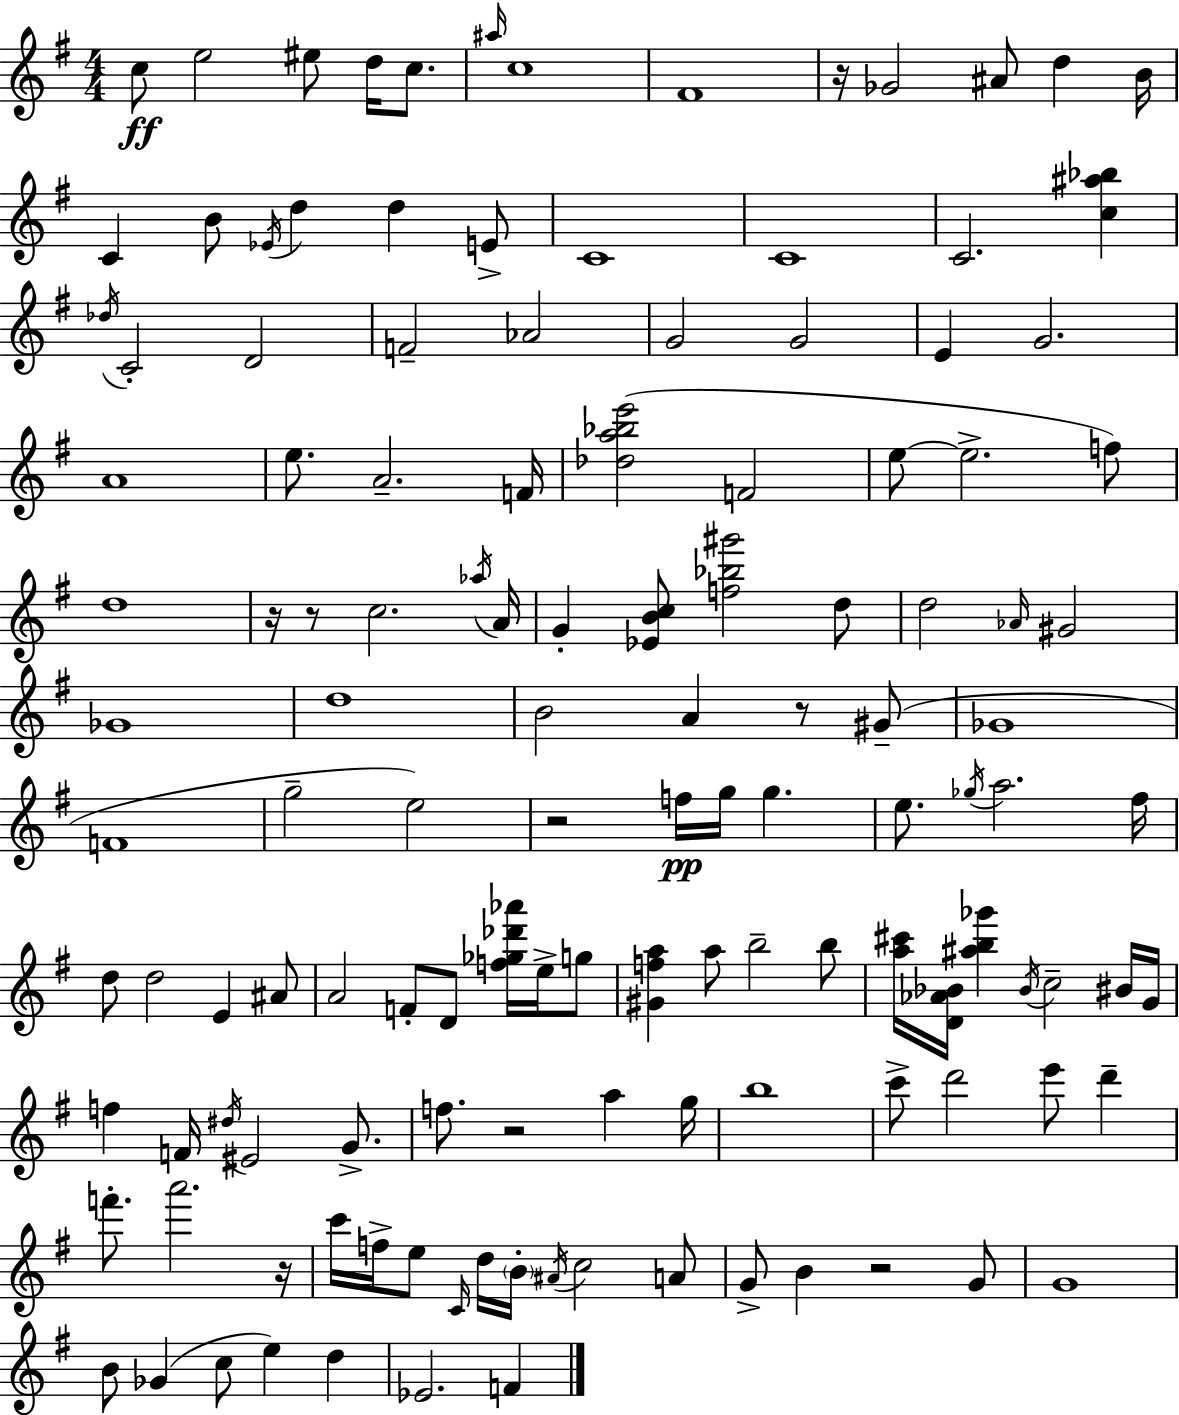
X:1
T:
M:4/4
L:1/8
K:Em
!ff!c e4 ^e d/2 c3/2 | {^a/2} c8 | F8 | z/2 _G4 ^A d2 B/2 |
C2 B {/_E/2} d2 d2 !accent!=E | C8 | C8 | C6 [c^a_b]2 |
{/_d/2} .C4 =D4 | !tenuto!=F4 _A4 | G4 G4 | E2 G6 |
A8 | e3/2 !tenuto!A6 =F/2 | ([_da_be']4 =F4 | e- !accent!e6 =f) |
d8 | z/2 z c6 {/_a/2} =A/2 | .G2 [_EBc] [=f_b^g']4 d | d4 {_A/2} ^G4 |
_G8 | d8 | B4 A2 z (!tenuto!^G | _G8 |
=F8 | !tenuto!g4 e4) | z4 !pp!=f/2 g/2 g3 | e3/2 {/_g/2} a6 f/2 |
d d4 E2 ^A | A4 .=F D [=f_g_d'_a']/2 !accent!e/2 =g | [^G=fa]2 a !tenuto!b4 b | [a^c']/2 [D_A_B]/2 [^a=b_g']2 {/_B/2} !tenuto!=c4 ^B/2 =G/2 |
=f2 =F/2 {/^d/2} ^E4 !accent!G3/2 | =f3/2 z4 a2 g/2 | b8 | !accent!c' d'4 e' !tenuto!d'2 |
.=f'3/2 a'6 z/2 | c'/2 !accent!=f/2 e {C/2} d/2 .B/2 {/^A/2} c4 =A | !accent!G B2 z4 G | G8 |
B (_G2 c e2) d2 | _E6 =F2 |]